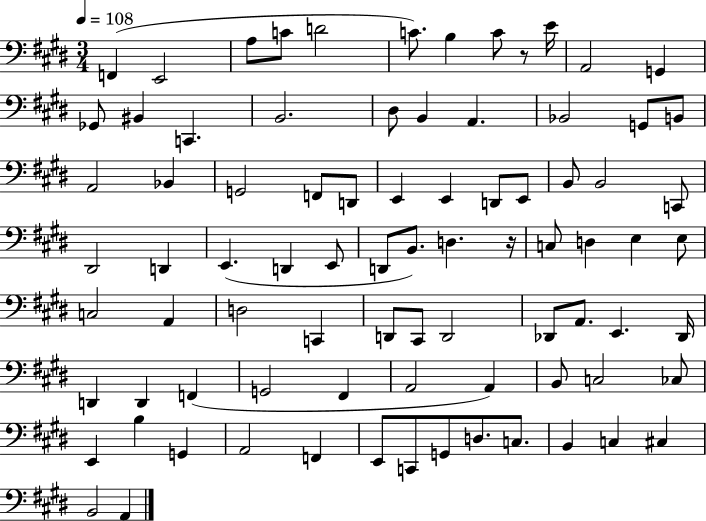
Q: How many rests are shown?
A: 2